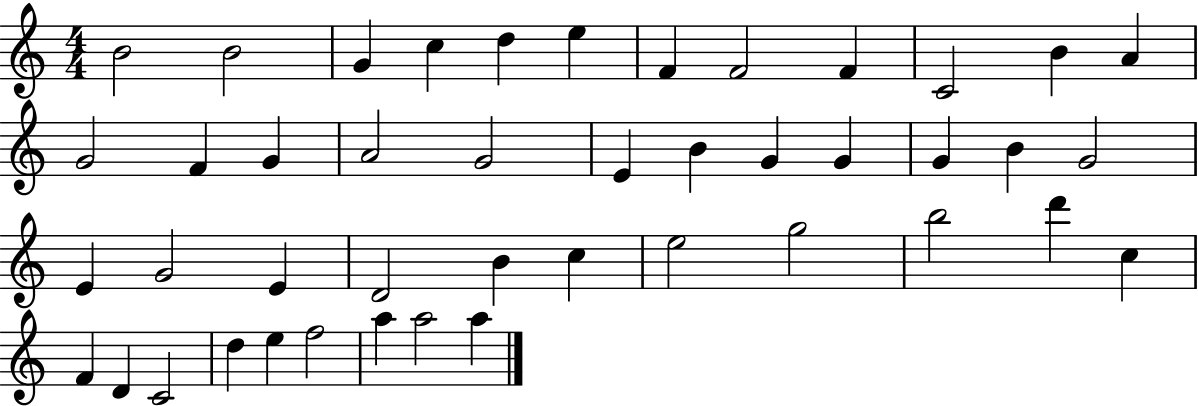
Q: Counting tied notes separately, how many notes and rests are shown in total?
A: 44